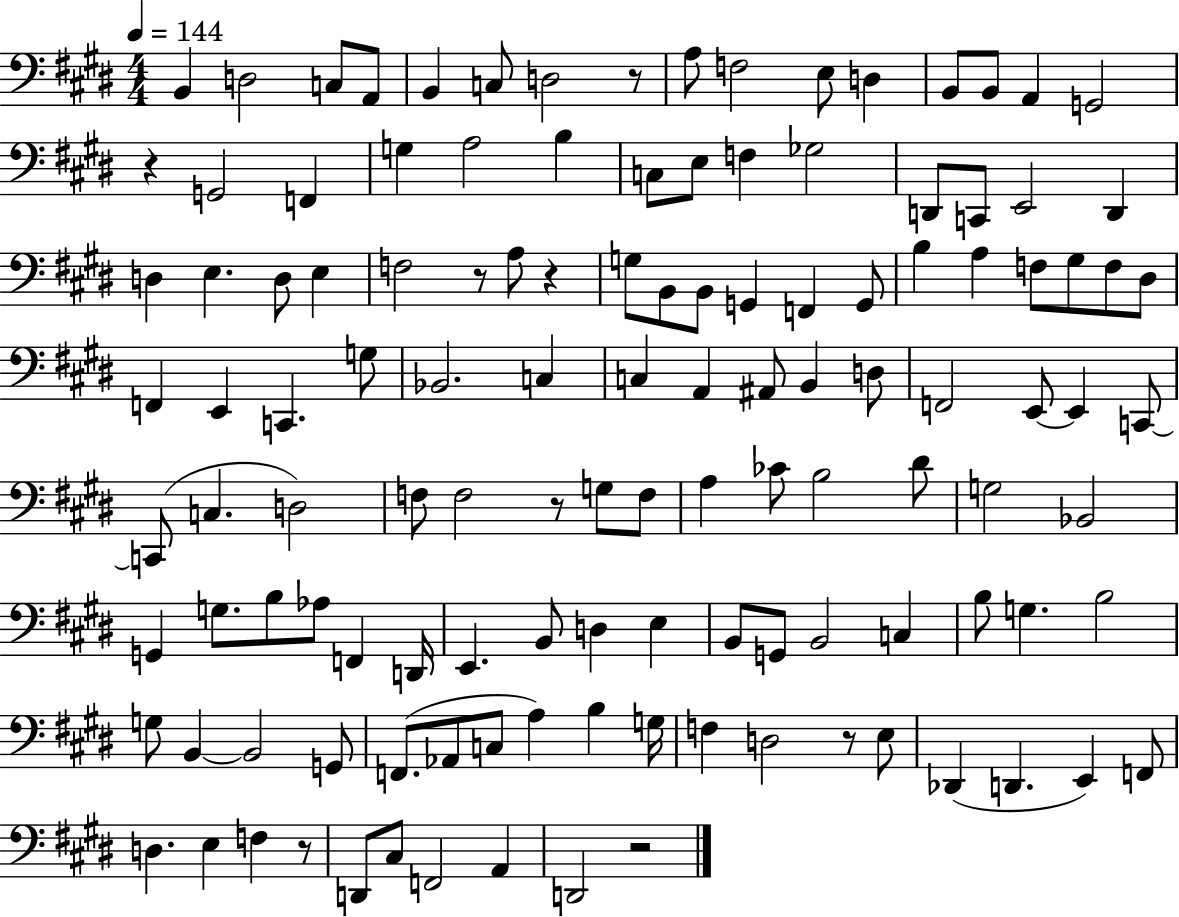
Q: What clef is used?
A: bass